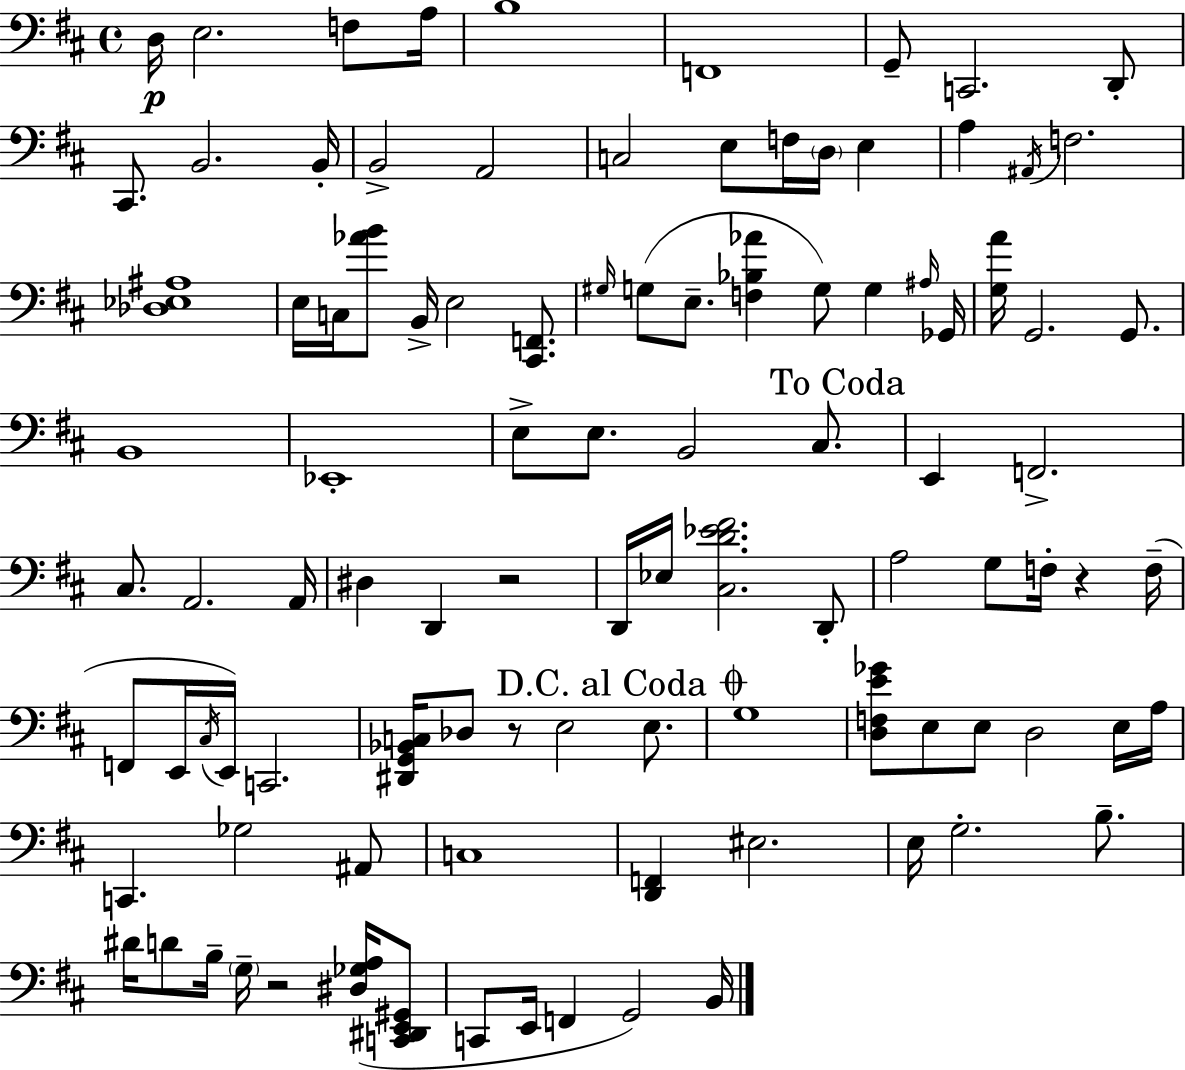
{
  \clef bass
  \time 4/4
  \defaultTimeSignature
  \key d \major
  d16\p e2. f8 a16 | b1 | f,1 | g,8-- c,2. d,8-. | \break cis,8. b,2. b,16-. | b,2-> a,2 | c2 e8 f16 \parenthesize d16 e4 | a4 \acciaccatura { ais,16 } f2. | \break <des ees ais>1 | e16 c16 <aes' b'>8 b,16-> e2 <cis, f,>8. | \grace { gis16 }( g8 e8.-- <f bes aes'>4 g8) g4 \grace { ais16 } ges,16 | <g a'>16 g,2. g,8. | \break b,1 | ees,1-. | e8-> e8. b,2 cis8. | \once \override Score.RehearsalMark.break-visibility = #begin-of-line-invisible \once \override Score.RehearsalMark.self-alignment-X = #RIGHT \mark "To Coda" e,4 f,2.-> | \break cis8. a,2. a,16 | dis4 d,4 r2 | d,16 ees16 <cis d' ees' fis'>2. d,8-. | a2 g8 f16-. r4 f16--( | \break f,8 e,16 \acciaccatura { cis16 } e,16) c,2. | <dis, g, bes, c>16 des8 r8 e2 e8. | \once \override Score.RehearsalMark.break-visibility = #begin-of-line-invisible \once \override Score.RehearsalMark.self-alignment-X = #RIGHT \mark "D.C. al Coda" <>^\markup { \musicglyph "scripts.coda" } g1 | <d f e' ges'>8 e8 e8 d2 e16 a16 | \break c,4. ges2 ais,8 | c1 | <d, f,>4 eis2. | e16 g2.-. b8.-- | \break dis'16 d'8 b16-- \parenthesize g16-- r2 <dis ges a>16( <c, dis, e, gis,>8 | c,8 e,16 f,4 g,2) b,16 | \bar "|."
}